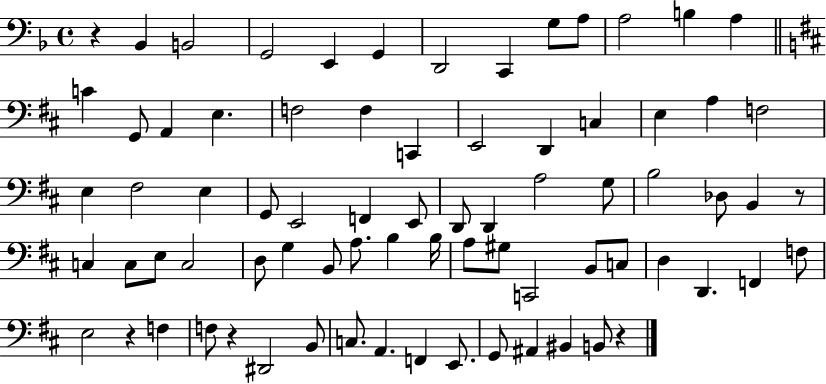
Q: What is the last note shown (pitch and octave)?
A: B2